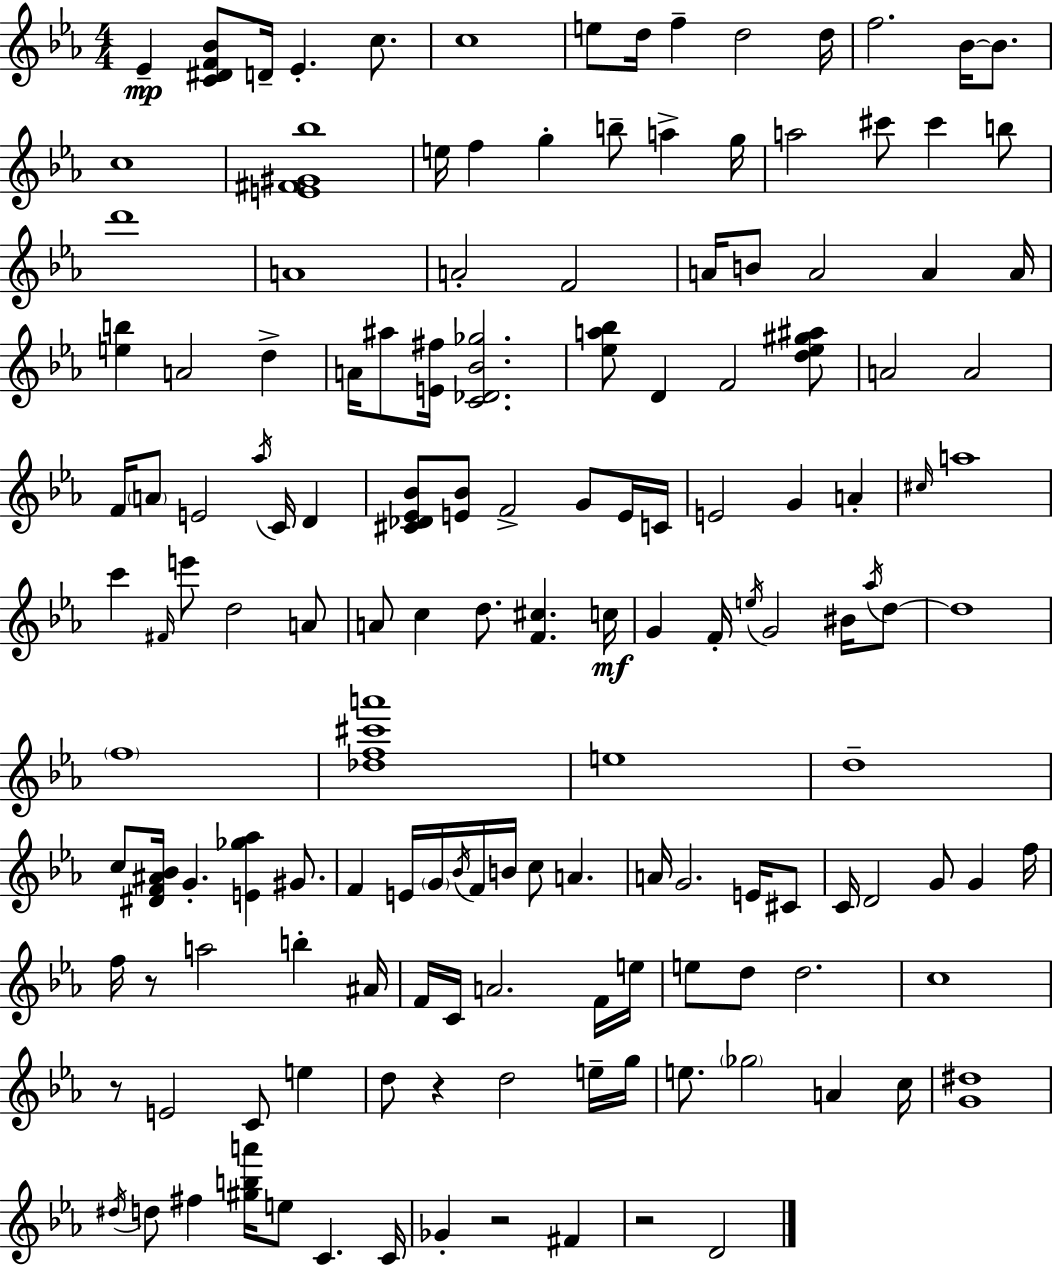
Eb4/q [C4,D#4,F4,Bb4]/e D4/s Eb4/q. C5/e. C5/w E5/e D5/s F5/q D5/h D5/s F5/h. Bb4/s Bb4/e. C5/w [E4,F#4,G#4,Bb5]/w E5/s F5/q G5/q B5/e A5/q G5/s A5/h C#6/e C#6/q B5/e D6/w A4/w A4/h F4/h A4/s B4/e A4/h A4/q A4/s [E5,B5]/q A4/h D5/q A4/s A#5/e [E4,F#5]/s [C4,Db4,Bb4,Gb5]/h. [Eb5,A5,Bb5]/e D4/q F4/h [D5,Eb5,G#5,A#5]/e A4/h A4/h F4/s A4/e E4/h {Ab5/s} C4/s D4/q [C#4,Db4,Eb4,Bb4]/e [E4,Bb4]/e F4/h G4/e E4/s C4/s E4/h G4/q A4/q {C#5/s} A5/w C6/q {F#4/s} E6/e D5/h A4/e A4/e C5/q D5/e. [F4,C#5]/q. C5/s G4/q F4/s {E5/s} G4/h B#4/s {Ab5/s} D5/e D5/w F5/w [Db5,F5,C#6,A6]/w E5/w D5/w C5/e [D#4,F4,A#4,Bb4]/s G4/q. [E4,Gb5,Ab5]/q G#4/e. F4/q E4/s G4/s {Bb4/s} F4/s B4/s C5/e A4/q. A4/s G4/h. E4/s C#4/e C4/s D4/h G4/e G4/q F5/s F5/s R/e A5/h B5/q A#4/s F4/s C4/s A4/h. F4/s E5/s E5/e D5/e D5/h. C5/w R/e E4/h C4/e E5/q D5/e R/q D5/h E5/s G5/s E5/e. Gb5/h A4/q C5/s [G4,D#5]/w {D#5/s} D5/e F#5/q [G#5,B5,A6]/s E5/e C4/q. C4/s Gb4/q R/h F#4/q R/h D4/h